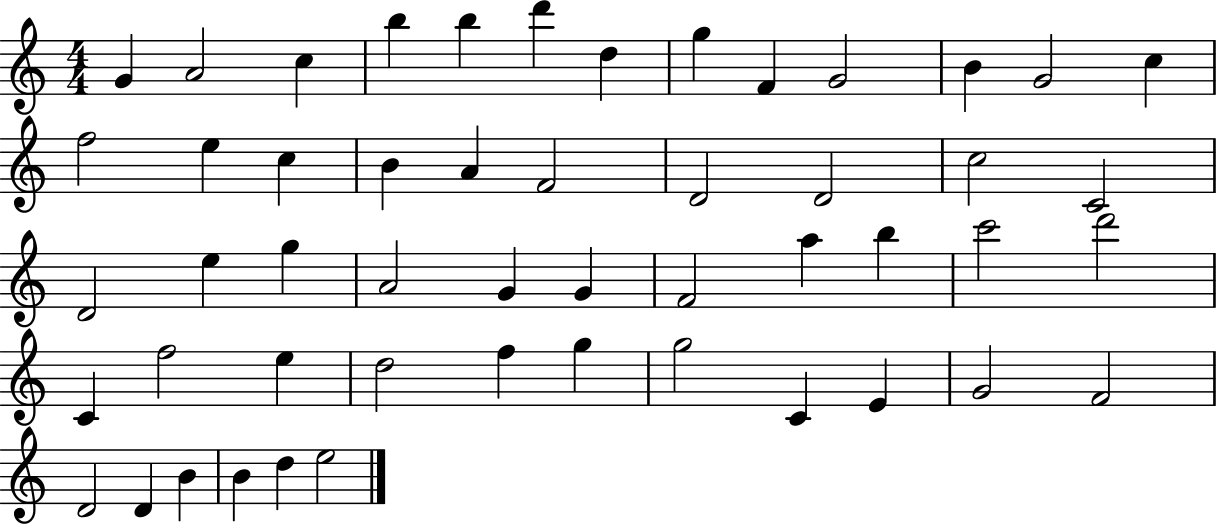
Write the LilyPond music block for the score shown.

{
  \clef treble
  \numericTimeSignature
  \time 4/4
  \key c \major
  g'4 a'2 c''4 | b''4 b''4 d'''4 d''4 | g''4 f'4 g'2 | b'4 g'2 c''4 | \break f''2 e''4 c''4 | b'4 a'4 f'2 | d'2 d'2 | c''2 c'2 | \break d'2 e''4 g''4 | a'2 g'4 g'4 | f'2 a''4 b''4 | c'''2 d'''2 | \break c'4 f''2 e''4 | d''2 f''4 g''4 | g''2 c'4 e'4 | g'2 f'2 | \break d'2 d'4 b'4 | b'4 d''4 e''2 | \bar "|."
}